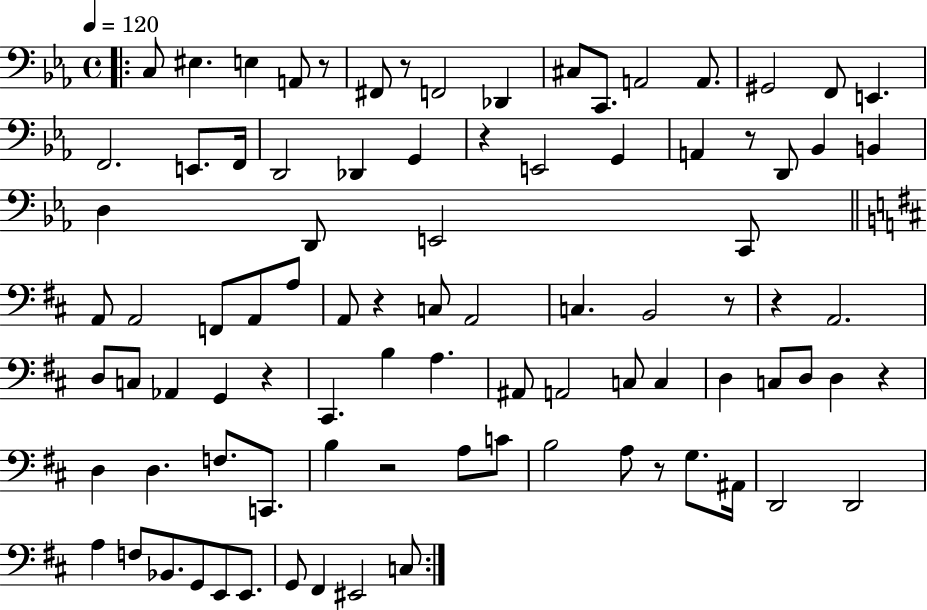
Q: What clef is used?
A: bass